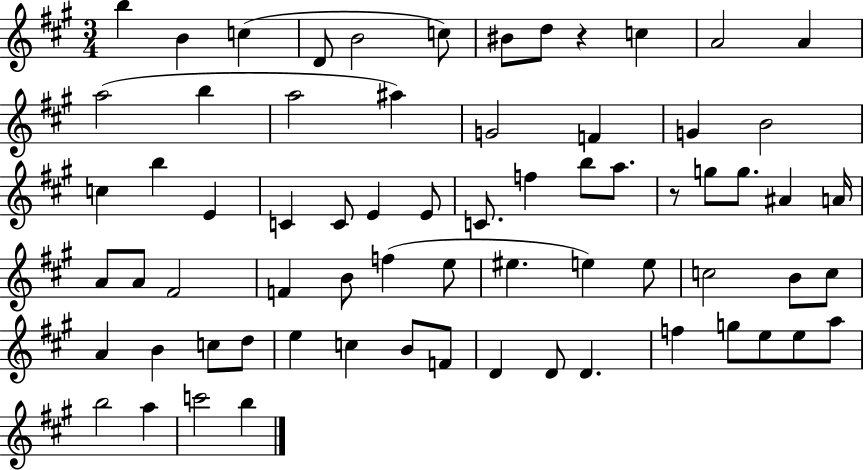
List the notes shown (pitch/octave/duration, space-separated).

B5/q B4/q C5/q D4/e B4/h C5/e B#4/e D5/e R/q C5/q A4/h A4/q A5/h B5/q A5/h A#5/q G4/h F4/q G4/q B4/h C5/q B5/q E4/q C4/q C4/e E4/q E4/e C4/e. F5/q B5/e A5/e. R/e G5/e G5/e. A#4/q A4/s A4/e A4/e F#4/h F4/q B4/e F5/q E5/e E#5/q. E5/q E5/e C5/h B4/e C5/e A4/q B4/q C5/e D5/e E5/q C5/q B4/e F4/e D4/q D4/e D4/q. F5/q G5/e E5/e E5/e A5/e B5/h A5/q C6/h B5/q